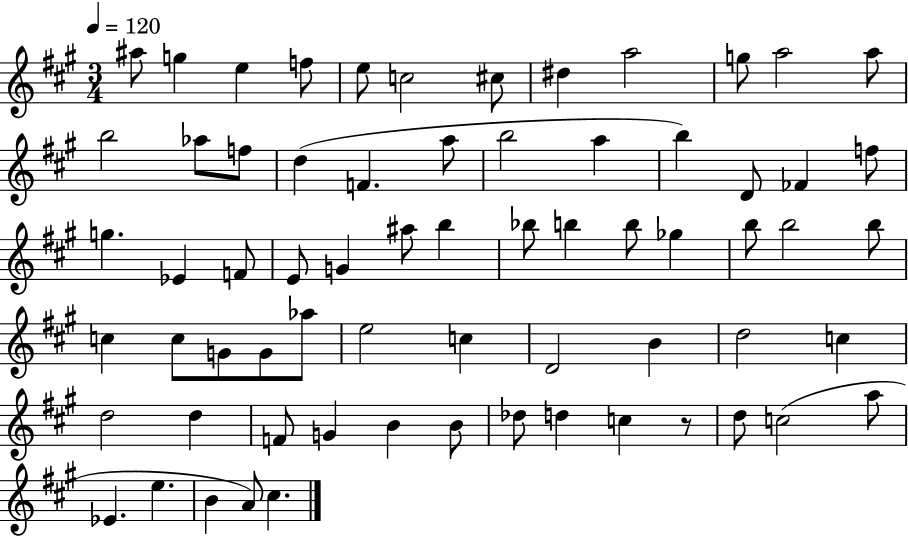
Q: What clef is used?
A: treble